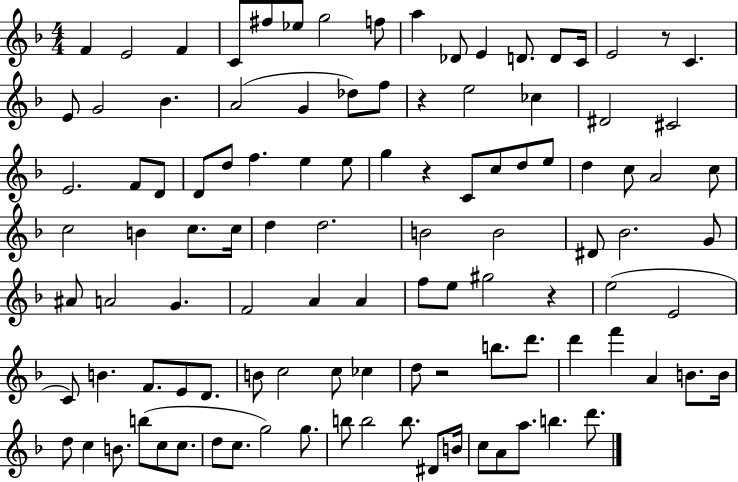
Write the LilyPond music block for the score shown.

{
  \clef treble
  \numericTimeSignature
  \time 4/4
  \key f \major
  f'4 e'2 f'4 | c'8 fis''8 ees''8 g''2 f''8 | a''4 des'8 e'4 d'8. d'8 c'16 | e'2 r8 c'4. | \break e'8 g'2 bes'4. | a'2( g'4 des''8) f''8 | r4 e''2 ces''4 | dis'2 cis'2 | \break e'2. f'8 d'8 | d'8 d''8 f''4. e''4 e''8 | g''4 r4 c'8 c''8 d''8 e''8 | d''4 c''8 a'2 c''8 | \break c''2 b'4 c''8. c''16 | d''4 d''2. | b'2 b'2 | dis'8 bes'2. g'8 | \break ais'8 a'2 g'4. | f'2 a'4 a'4 | f''8 e''8 gis''2 r4 | e''2( e'2 | \break c'8) b'4. f'8. e'8 d'8. | b'8 c''2 c''8 ces''4 | d''8 r2 b''8. d'''8. | d'''4 f'''4 a'4 b'8. b'16 | \break d''8 c''4 b'8. b''8( c''8 c''8. | d''8 c''8. g''2) g''8. | b''8 b''2 b''8. dis'8 b'16 | c''8 a'8 a''8. b''4. d'''8. | \break \bar "|."
}